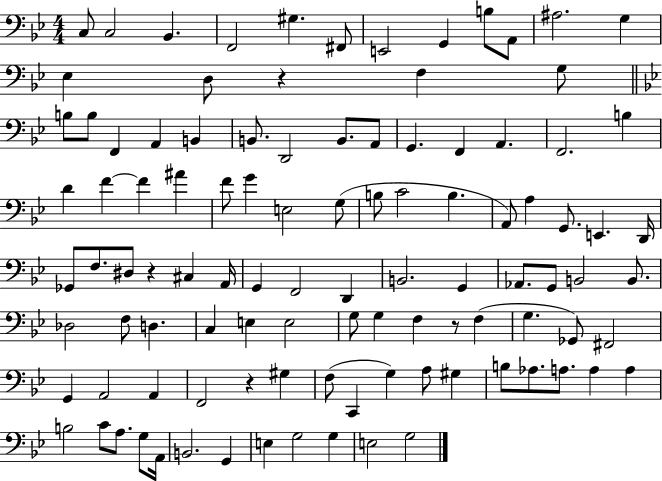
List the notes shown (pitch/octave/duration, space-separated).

C3/e C3/h Bb2/q. F2/h G#3/q. F#2/e E2/h G2/q B3/e A2/e A#3/h. G3/q Eb3/q D3/e R/q F3/q G3/e B3/e B3/e F2/q A2/q B2/q B2/e. D2/h B2/e. A2/e G2/q. F2/q A2/q. F2/h. B3/q D4/q F4/q F4/q A#4/q F4/e G4/q E3/h G3/e B3/e C4/h B3/q. A2/e A3/q G2/e. E2/q. D2/s Gb2/e F3/e. D#3/e R/q C#3/q A2/s G2/q F2/h D2/q B2/h. G2/q Ab2/e. G2/e B2/h B2/e. Db3/h F3/e D3/q. C3/q E3/q E3/h G3/e G3/q F3/q R/e F3/q G3/q. Gb2/e F#2/h G2/q A2/h A2/q F2/h R/q G#3/q F3/e C2/q G3/q A3/e G#3/q B3/e Ab3/e. A3/e. A3/q A3/q B3/h C4/e A3/e. G3/e A2/s B2/h. G2/q E3/q G3/h G3/q E3/h G3/h